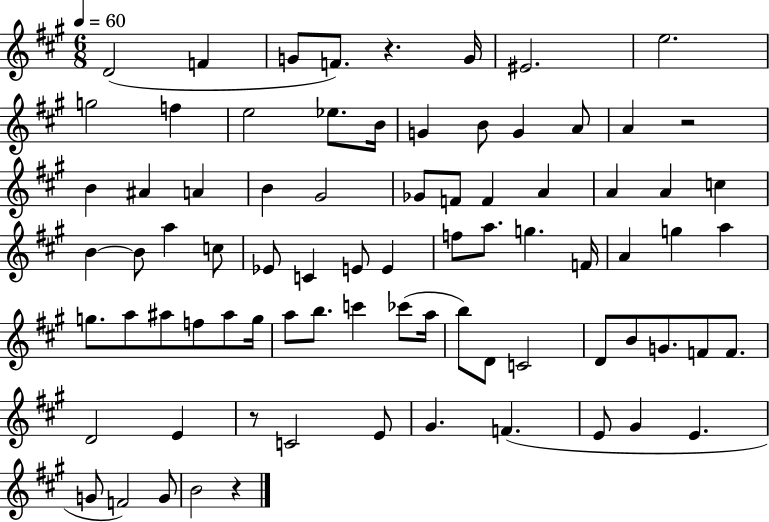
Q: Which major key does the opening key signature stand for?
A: A major